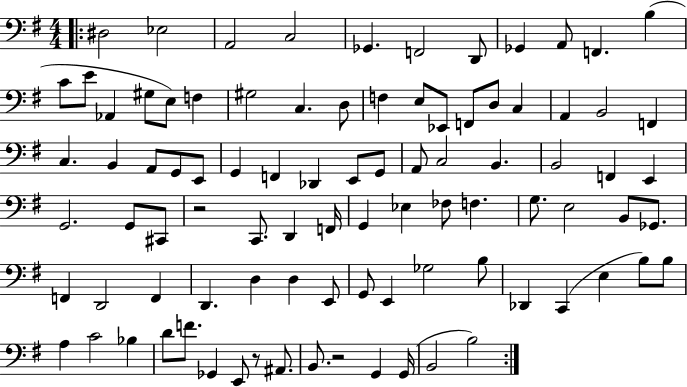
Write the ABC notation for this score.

X:1
T:
M:4/4
L:1/8
K:G clef=bass
|: ^D,4 _E,4 | A,,4 C,4 | _G,,3 =F,,4 D,, | _G,,2 A,, =F,,3 (B,2 |
C E _A,,2 ^G, E,) =F,2 | ^G,4 C,3 D, | =F,2 E, _E,, =F,, D, C,2 | A,,2 B,,4 =F,,2 |
C,3 B,,2 A,, G,, E,, | G,,2 =F,,2 _D,,2 E,, G,, | A,, C,4 B,,3 | B,,4 =F,,2 E,,2 |
G,,6 G,, ^C,, | z4 C,,3/2 D,,2 =F,,/2 | G,,2 _E,2 _F, =F,3 | G,3/2 E,4 B,, _G,,3/2 |
=F,,2 D,,4 =F,,2 | D,,3 D,2 D,2 E,, | G,, E,,2 _G,4 B, | _D,,2 (C,,2 E,2 B,) B, |
A,2 C4 _B,2 | D =F3/2 _G,,2 E,, z ^A,,3/2 | B,,3/2 z4 G,,2 (G,,/2 | B,,4 B,4) :|